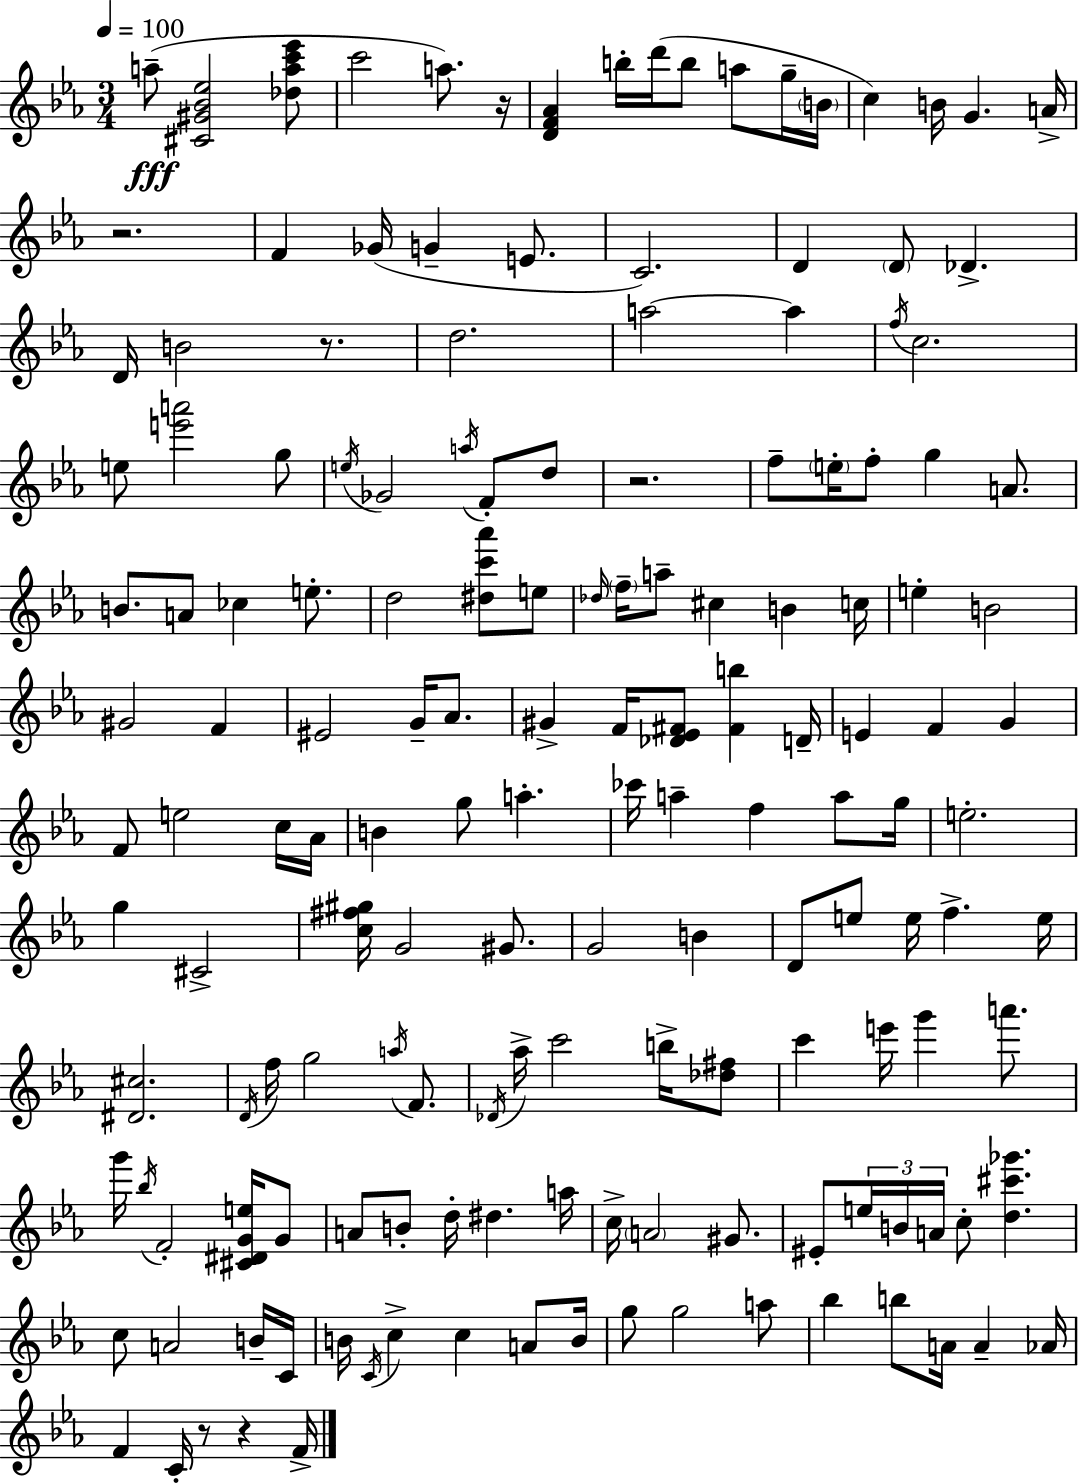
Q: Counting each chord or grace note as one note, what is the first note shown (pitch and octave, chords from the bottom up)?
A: A5